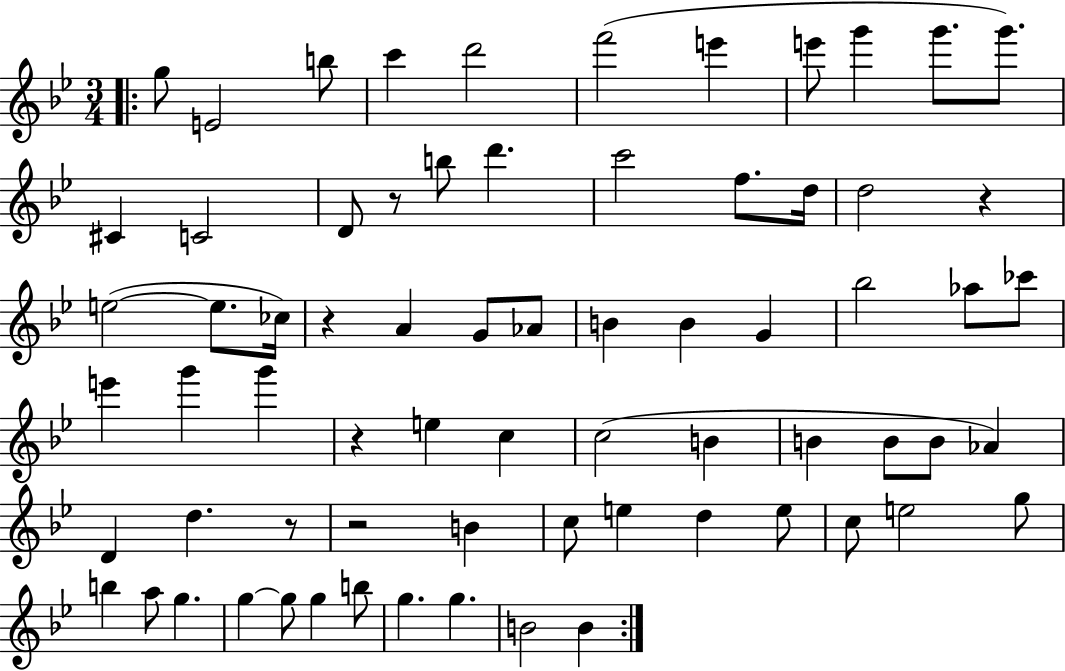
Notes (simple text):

G5/e E4/h B5/e C6/q D6/h F6/h E6/q E6/e G6/q G6/e. G6/e. C#4/q C4/h D4/e R/e B5/e D6/q. C6/h F5/e. D5/s D5/h R/q E5/h E5/e. Cb5/s R/q A4/q G4/e Ab4/e B4/q B4/q G4/q Bb5/h Ab5/e Cb6/e E6/q G6/q G6/q R/q E5/q C5/q C5/h B4/q B4/q B4/e B4/e Ab4/q D4/q D5/q. R/e R/h B4/q C5/e E5/q D5/q E5/e C5/e E5/h G5/e B5/q A5/e G5/q. G5/q G5/e G5/q B5/e G5/q. G5/q. B4/h B4/q